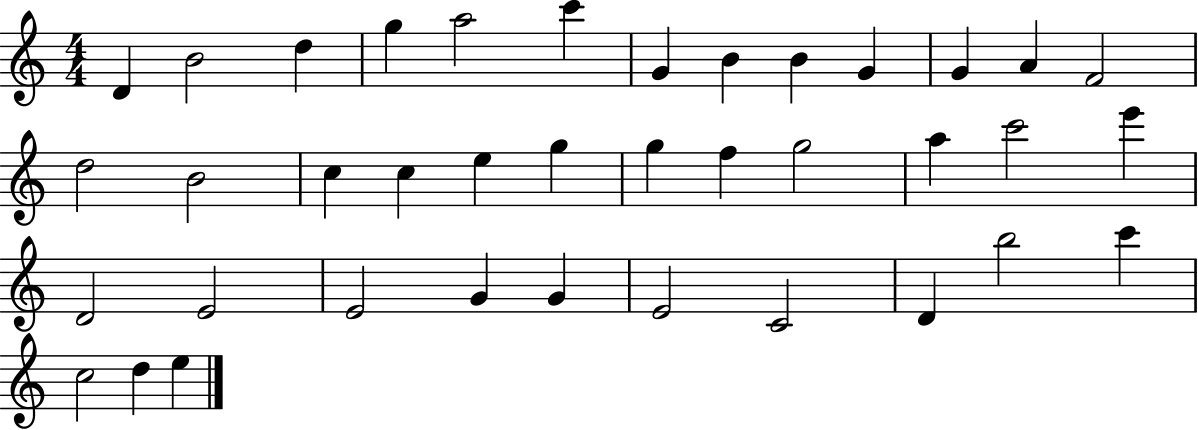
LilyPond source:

{
  \clef treble
  \numericTimeSignature
  \time 4/4
  \key c \major
  d'4 b'2 d''4 | g''4 a''2 c'''4 | g'4 b'4 b'4 g'4 | g'4 a'4 f'2 | \break d''2 b'2 | c''4 c''4 e''4 g''4 | g''4 f''4 g''2 | a''4 c'''2 e'''4 | \break d'2 e'2 | e'2 g'4 g'4 | e'2 c'2 | d'4 b''2 c'''4 | \break c''2 d''4 e''4 | \bar "|."
}